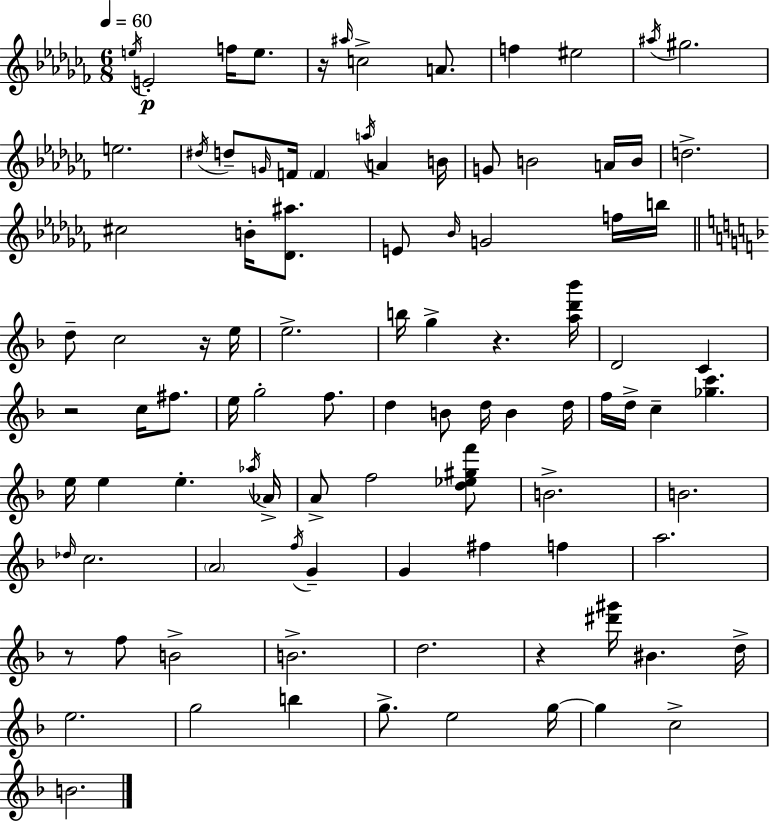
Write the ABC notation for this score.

X:1
T:
M:6/8
L:1/8
Q:1/4=60
K:Abm
{/=e/2} !p!.=E4 =f/2 =e3/2 | z/2 {^a/2} !accent!=c4 =A3/2 | =f2 ^e4 | {/^a/2} ^g6 |
=e6 | {/^d/2} !tenuto!=d {=G/2} =F/2 =F2 {/=a/2} =A2 =B/2 | =G =B4 =A/2 =B/2 | !accent!=d6 |
^c4 .=B/2 [D^a]3/2 | =E {B/2} =G4 =f/2 =b/2 ||
K:F
!tenuto!d c4 z/2 e/2 | !accent!e6 | =b/2 !accent!g2 z3 [ad'_b']/2 | D4 C2 |
z4 c/2 ^f3/2 | e/2 .g4 f3/2 | d2 =B d/2 =B2 d/2 | f/2 !accent!d/2 !tenuto!c2 [_gc']3 |
e/2 e2 .e3 {/_a/2} !accent!_A/2 | !accent!A f4 [d_e^gf'] | !accent!=B6 | =B6 |
{_d/2} c6 | A4 {/f/2} !tenuto!G2 | G2 ^f2 =f2 | a6 |
z f !accent!=B4 | !accent!=B6 | d6 | z2 [^d'^g']/2 ^B3 !accent!=d/2 |
e6 | g4 =b2 | !accent!g3/2 e4 g/2- | g2 !accent!c4 |
=B6 |]